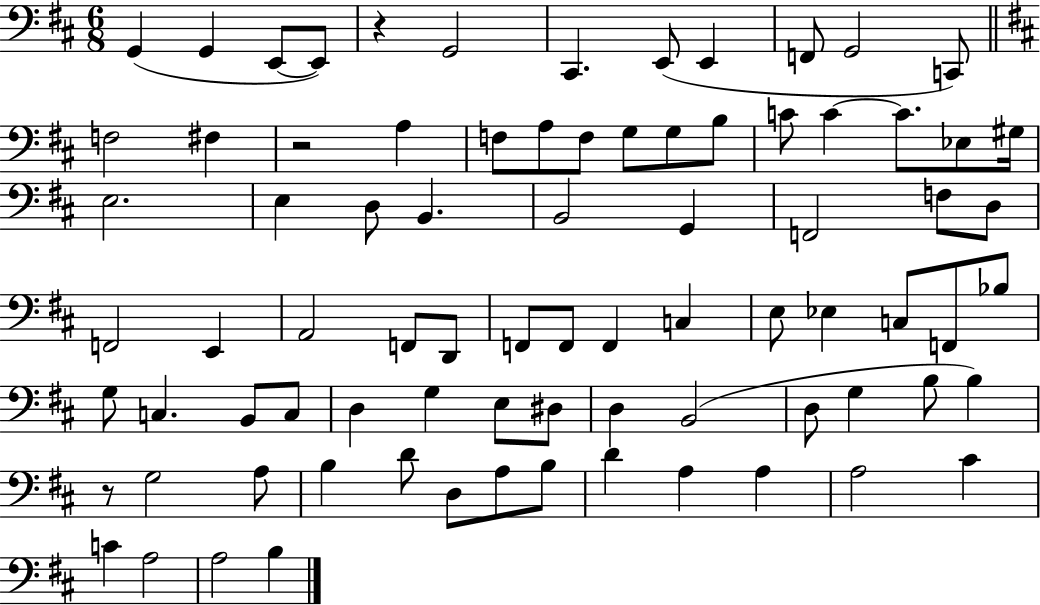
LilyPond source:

{
  \clef bass
  \numericTimeSignature
  \time 6/8
  \key d \major
  g,4( g,4 e,8~ e,8) | r4 g,2 | cis,4. e,8( e,4 | f,8 g,2 c,8) | \break \bar "||" \break \key d \major f2 fis4 | r2 a4 | f8 a8 f8 g8 g8 b8 | c'8 c'4~ c'8. ees8 gis16 | \break e2. | e4 d8 b,4. | b,2 g,4 | f,2 f8 d8 | \break f,2 e,4 | a,2 f,8 d,8 | f,8 f,8 f,4 c4 | e8 ees4 c8 f,8 bes8 | \break g8 c4. b,8 c8 | d4 g4 e8 dis8 | d4 b,2( | d8 g4 b8 b4) | \break r8 g2 a8 | b4 d'8 d8 a8 b8 | d'4 a4 a4 | a2 cis'4 | \break c'4 a2 | a2 b4 | \bar "|."
}